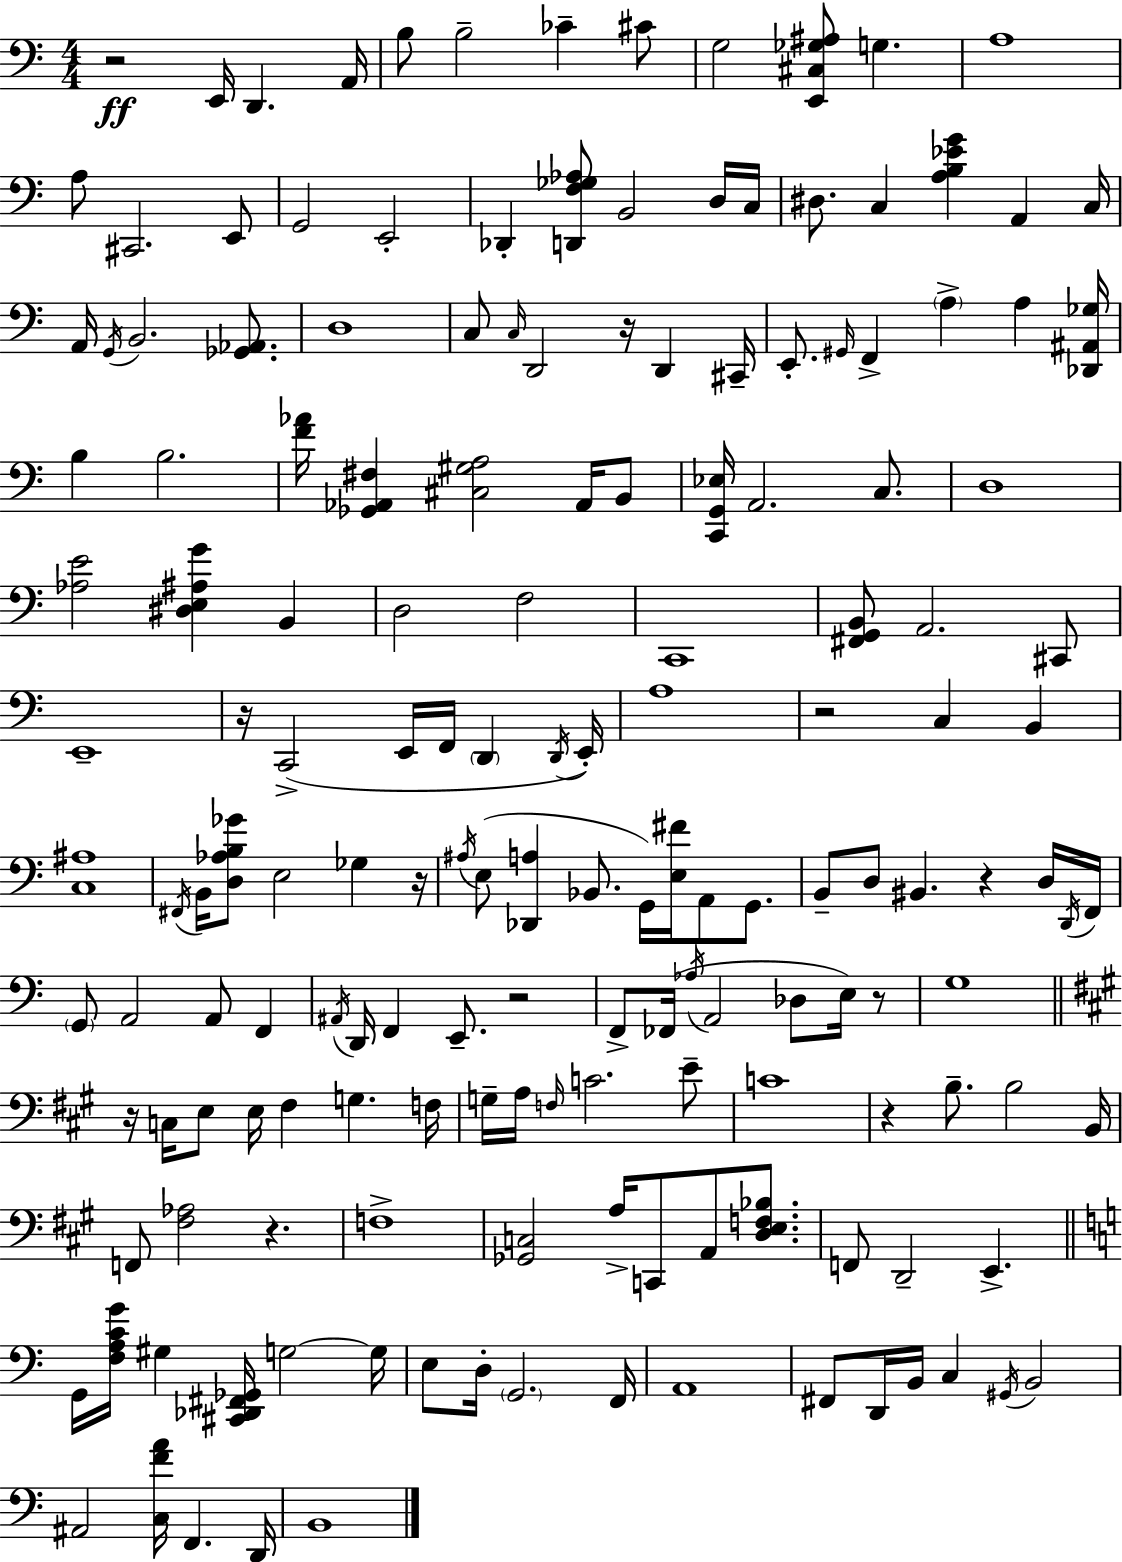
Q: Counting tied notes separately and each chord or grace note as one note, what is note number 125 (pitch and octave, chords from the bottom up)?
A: F3